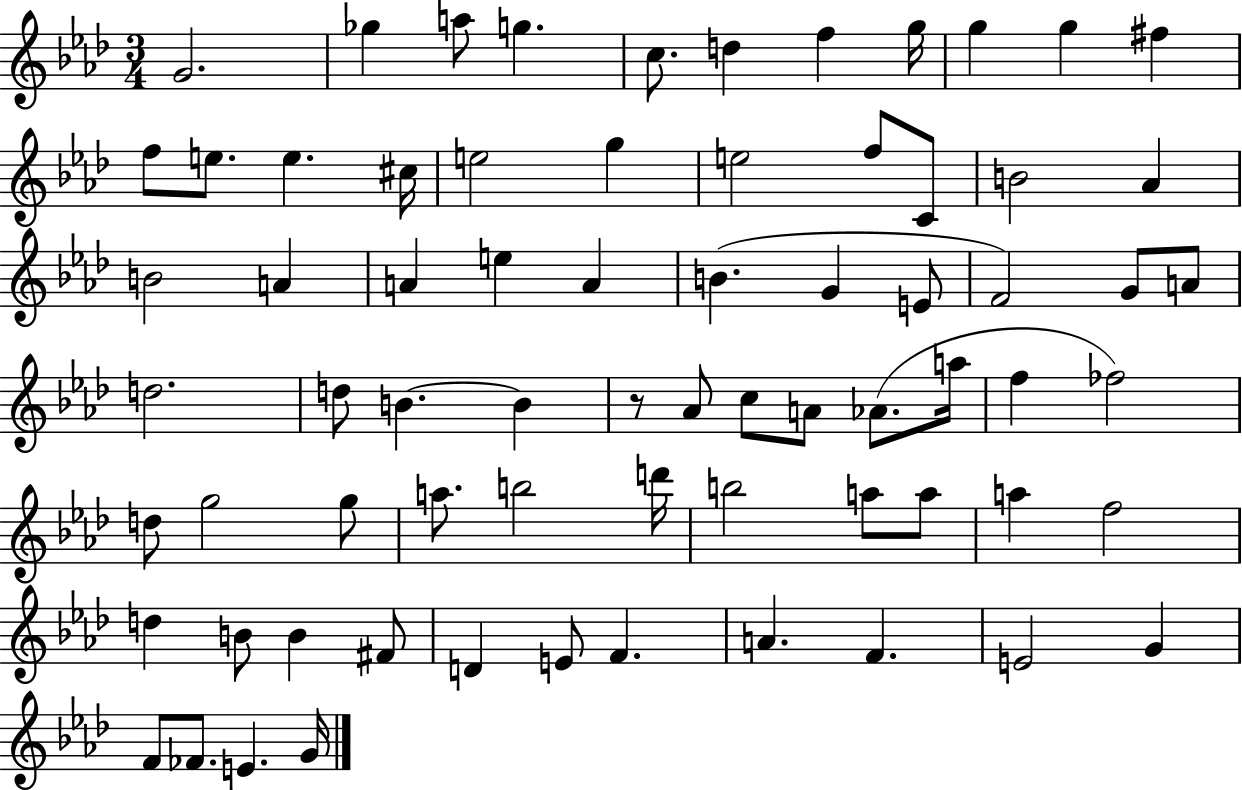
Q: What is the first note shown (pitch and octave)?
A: G4